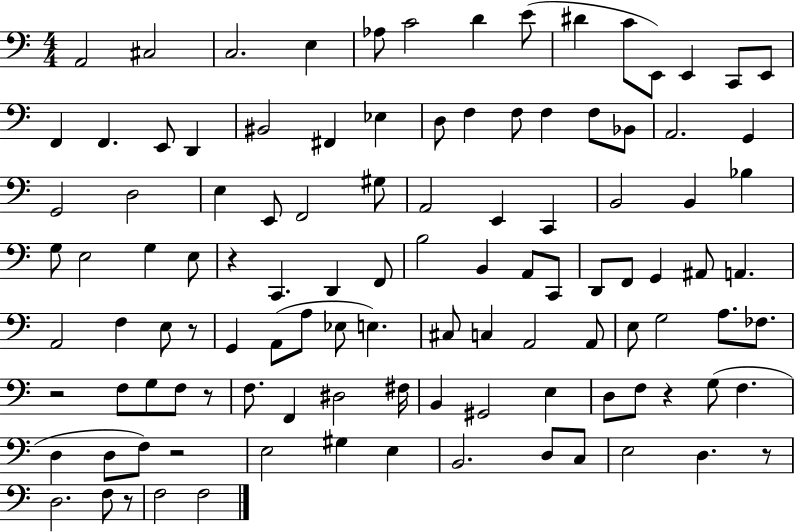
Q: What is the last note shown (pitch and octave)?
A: F3